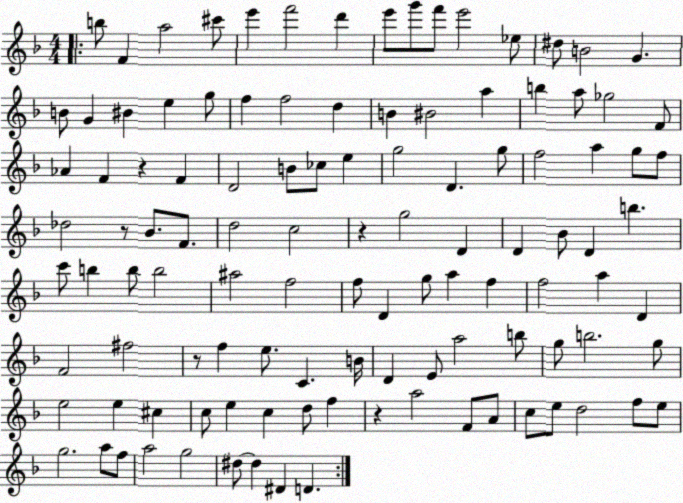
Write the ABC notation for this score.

X:1
T:
M:4/4
L:1/8
K:F
|: =b F2 a4 ^c' | e'2 f'4 d'2 | e' g' f' e'4 _e | ^d =B4 G3 |
=B G2 ^B2 e2 g | f2 f4 d2 | =B2 ^B4 a2 | =b2 a _g4 F |
_A2 F2 z2 F2 | D4 =B _c e2 | g4 D3 g | f4 a2 g f |
_d4 z B3/2 F3/2 | d4 c4 | z2 g4 D2 | D2 B D2 =b3 |
c' =b2 =b =b4 | ^a4 f4 | f D2 g a2 f2 | f4 a2 D2 |
F4 ^f4 | z f2 e3/2 C3 =B/2 | D2 E a4 =b | g =b6 g |
e4 e2 ^c2 | c e2 c2 d f2 | z2 a4 F A | c e d4 f e |
g6 a f | a4 g4 | ^d- ^d2 ^D2 =D3 :|